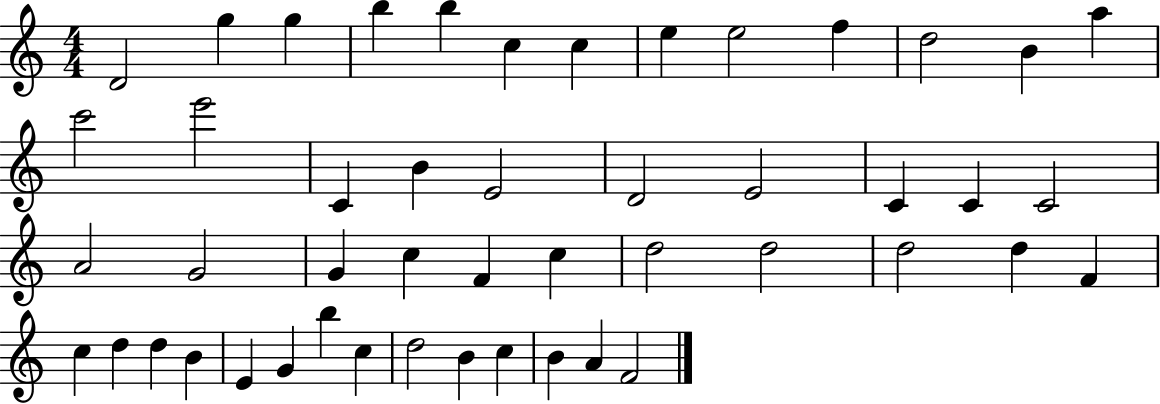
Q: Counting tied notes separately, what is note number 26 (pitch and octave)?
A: G4